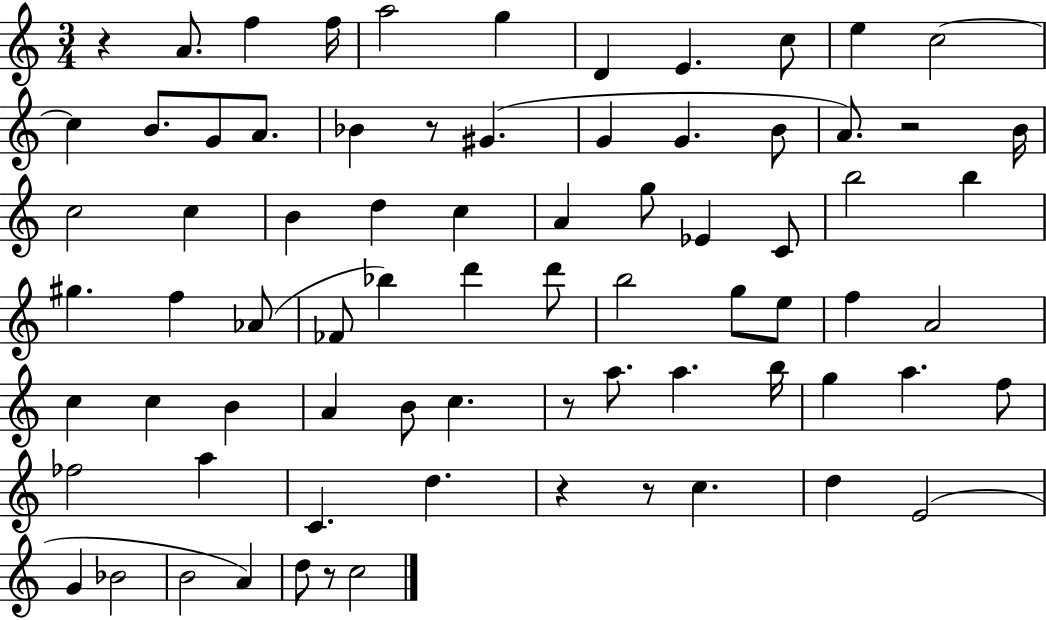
{
  \clef treble
  \numericTimeSignature
  \time 3/4
  \key c \major
  r4 a'8. f''4 f''16 | a''2 g''4 | d'4 e'4. c''8 | e''4 c''2~ | \break c''4 b'8. g'8 a'8. | bes'4 r8 gis'4.( | g'4 g'4. b'8 | a'8.) r2 b'16 | \break c''2 c''4 | b'4 d''4 c''4 | a'4 g''8 ees'4 c'8 | b''2 b''4 | \break gis''4. f''4 aes'8( | fes'8 bes''4) d'''4 d'''8 | b''2 g''8 e''8 | f''4 a'2 | \break c''4 c''4 b'4 | a'4 b'8 c''4. | r8 a''8. a''4. b''16 | g''4 a''4. f''8 | \break fes''2 a''4 | c'4. d''4. | r4 r8 c''4. | d''4 e'2( | \break g'4 bes'2 | b'2 a'4) | d''8 r8 c''2 | \bar "|."
}